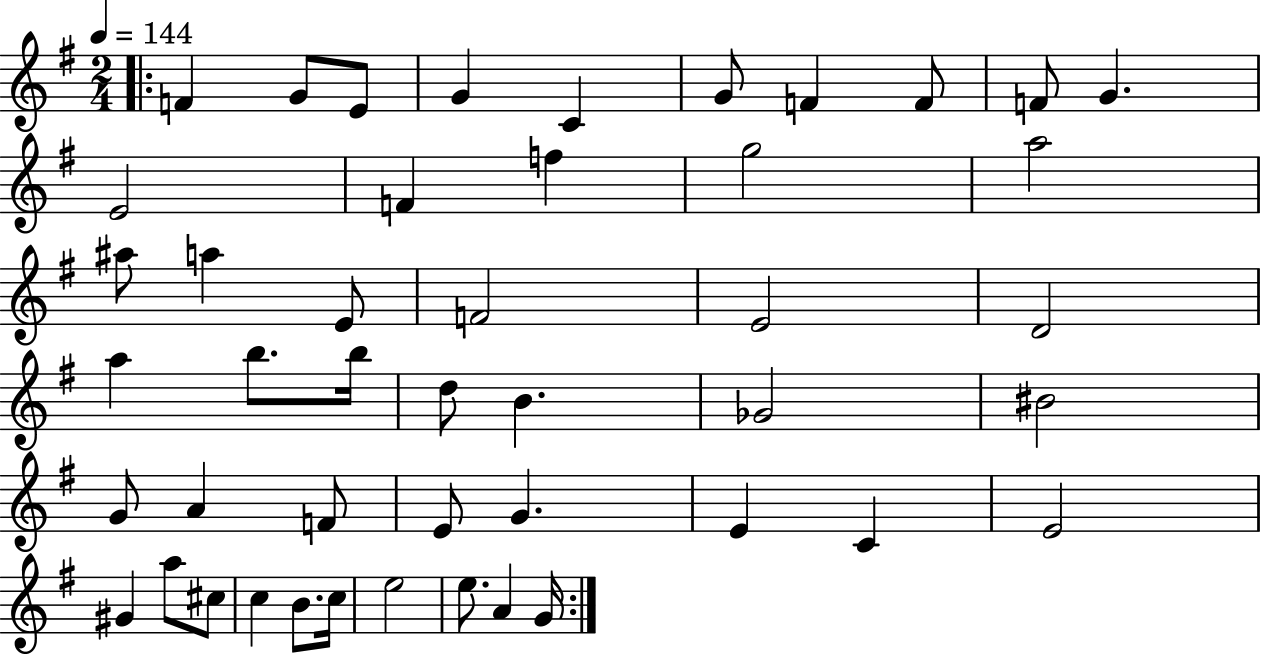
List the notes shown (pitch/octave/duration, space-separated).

F4/q G4/e E4/e G4/q C4/q G4/e F4/q F4/e F4/e G4/q. E4/h F4/q F5/q G5/h A5/h A#5/e A5/q E4/e F4/h E4/h D4/h A5/q B5/e. B5/s D5/e B4/q. Gb4/h B#4/h G4/e A4/q F4/e E4/e G4/q. E4/q C4/q E4/h G#4/q A5/e C#5/e C5/q B4/e. C5/s E5/h E5/e. A4/q G4/s